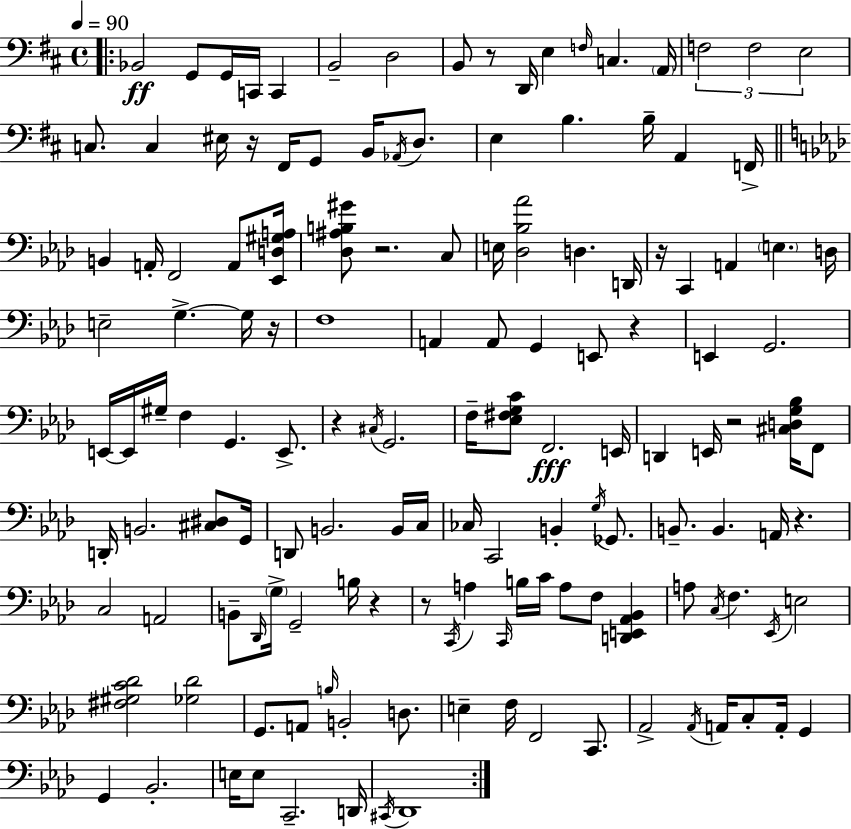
Bb2/h G2/e G2/s C2/s C2/q B2/h D3/h B2/e R/e D2/s E3/q {F3/s} C3/q. A2/s 3(F3/h F3/h E3/h) C3/e. C3/q E#3/s R/s F#2/s G2/e B2/s {Ab2/s} D3/e. E3/q B3/q. B3/s A2/q F2/s B2/q A2/s F2/h A2/e [Eb2,D3,G#3,A3]/s [Db3,A#3,B3,G#4]/e R/h. C3/e E3/s [Db3,Bb3,Ab4]/h D3/q. D2/s R/s C2/q A2/q E3/q. D3/s E3/h G3/q. G3/s R/s F3/w A2/q A2/e G2/q E2/e R/q E2/q G2/h. E2/s E2/s G#3/s F3/q G2/q. E2/e. R/q {C#3/s} G2/h. F3/s [Eb3,F#3,G3,C4]/e F2/h. E2/s D2/q E2/s R/h [C#3,D3,G3,Bb3]/s F2/e D2/s B2/h. [C#3,D#3]/e G2/s D2/e B2/h. B2/s C3/s Cb3/s C2/h B2/q {G3/s} Gb2/e. B2/e. B2/q. A2/s R/q. C3/h A2/h B2/e {Db2/s} G3/s G2/h B3/s R/q R/e {C2/s} A3/q {C2/s} B3/s C4/s A3/e F3/e [D2,E2,Ab2,Bb2]/q A3/e {C3/s} F3/q. {Eb2/s} E3/h [F#3,G#3,C4,Db4]/h [Gb3,Db4]/h G2/e. A2/e {B3/s} B2/h D3/e. E3/q F3/s F2/h C2/e. Ab2/h {Ab2/s} A2/s C3/e A2/s G2/q G2/q Bb2/h. E3/s E3/e C2/h. D2/s {C#2/s} Db2/w